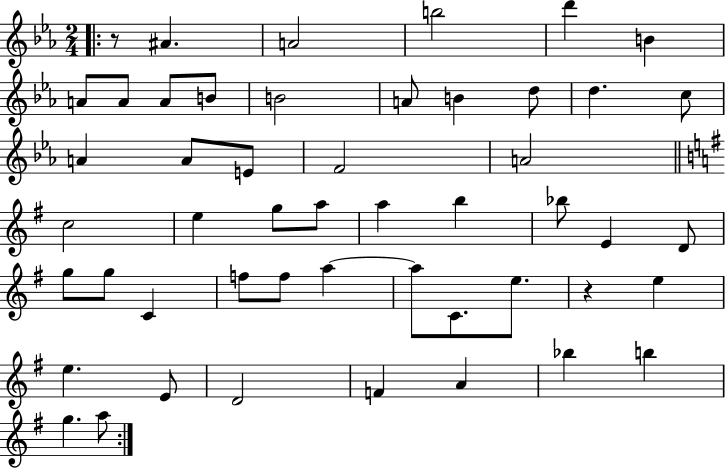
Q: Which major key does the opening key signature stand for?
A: Eb major